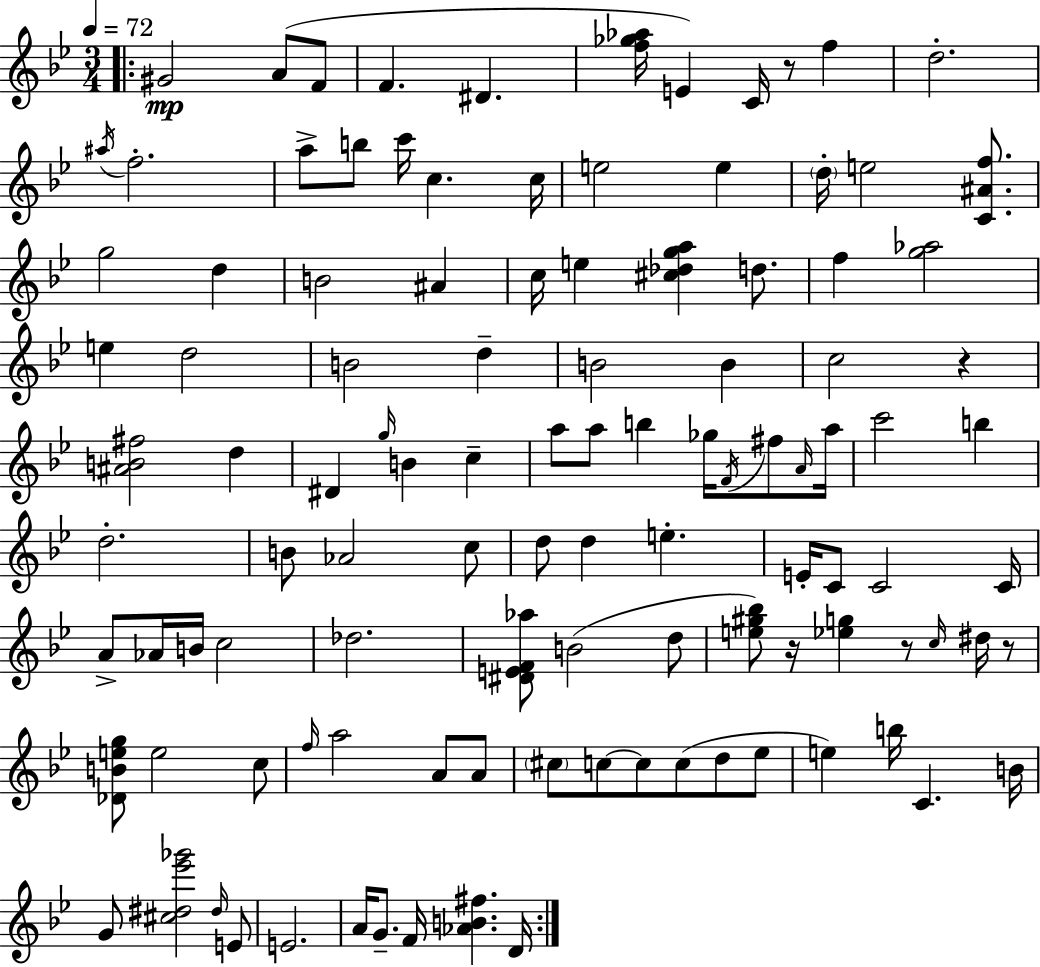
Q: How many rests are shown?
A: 5